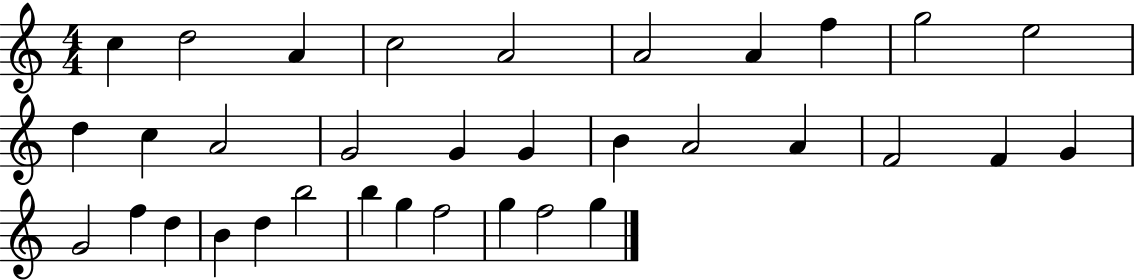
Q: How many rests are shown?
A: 0